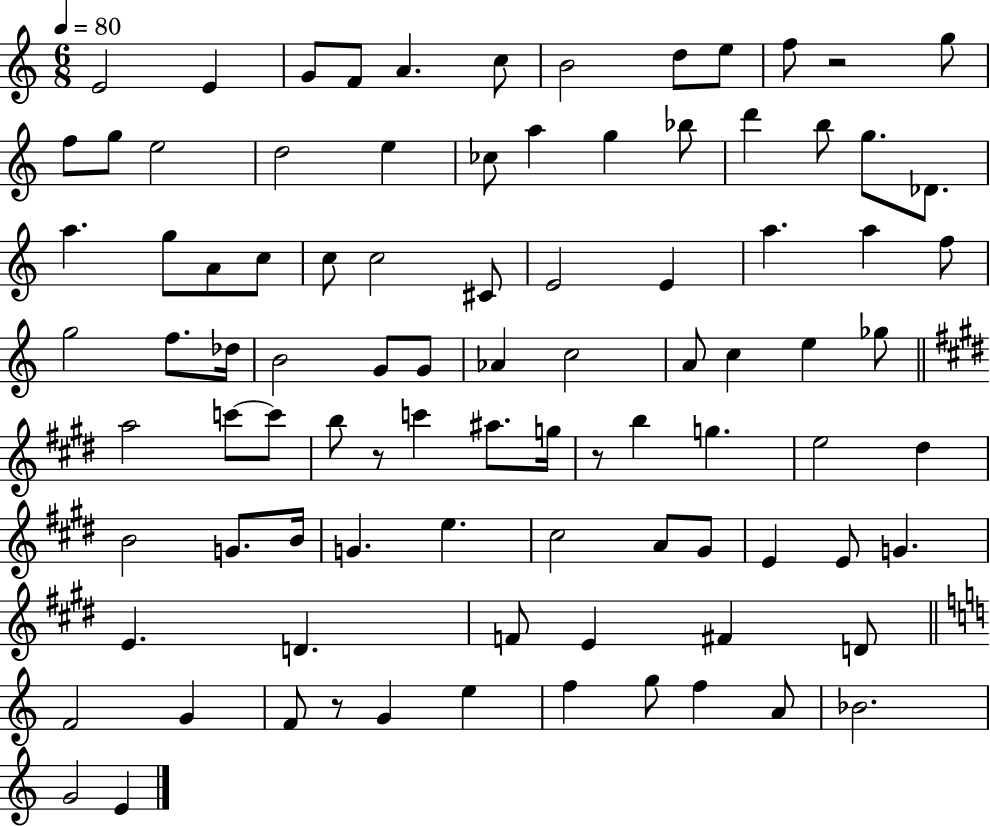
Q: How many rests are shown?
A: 4